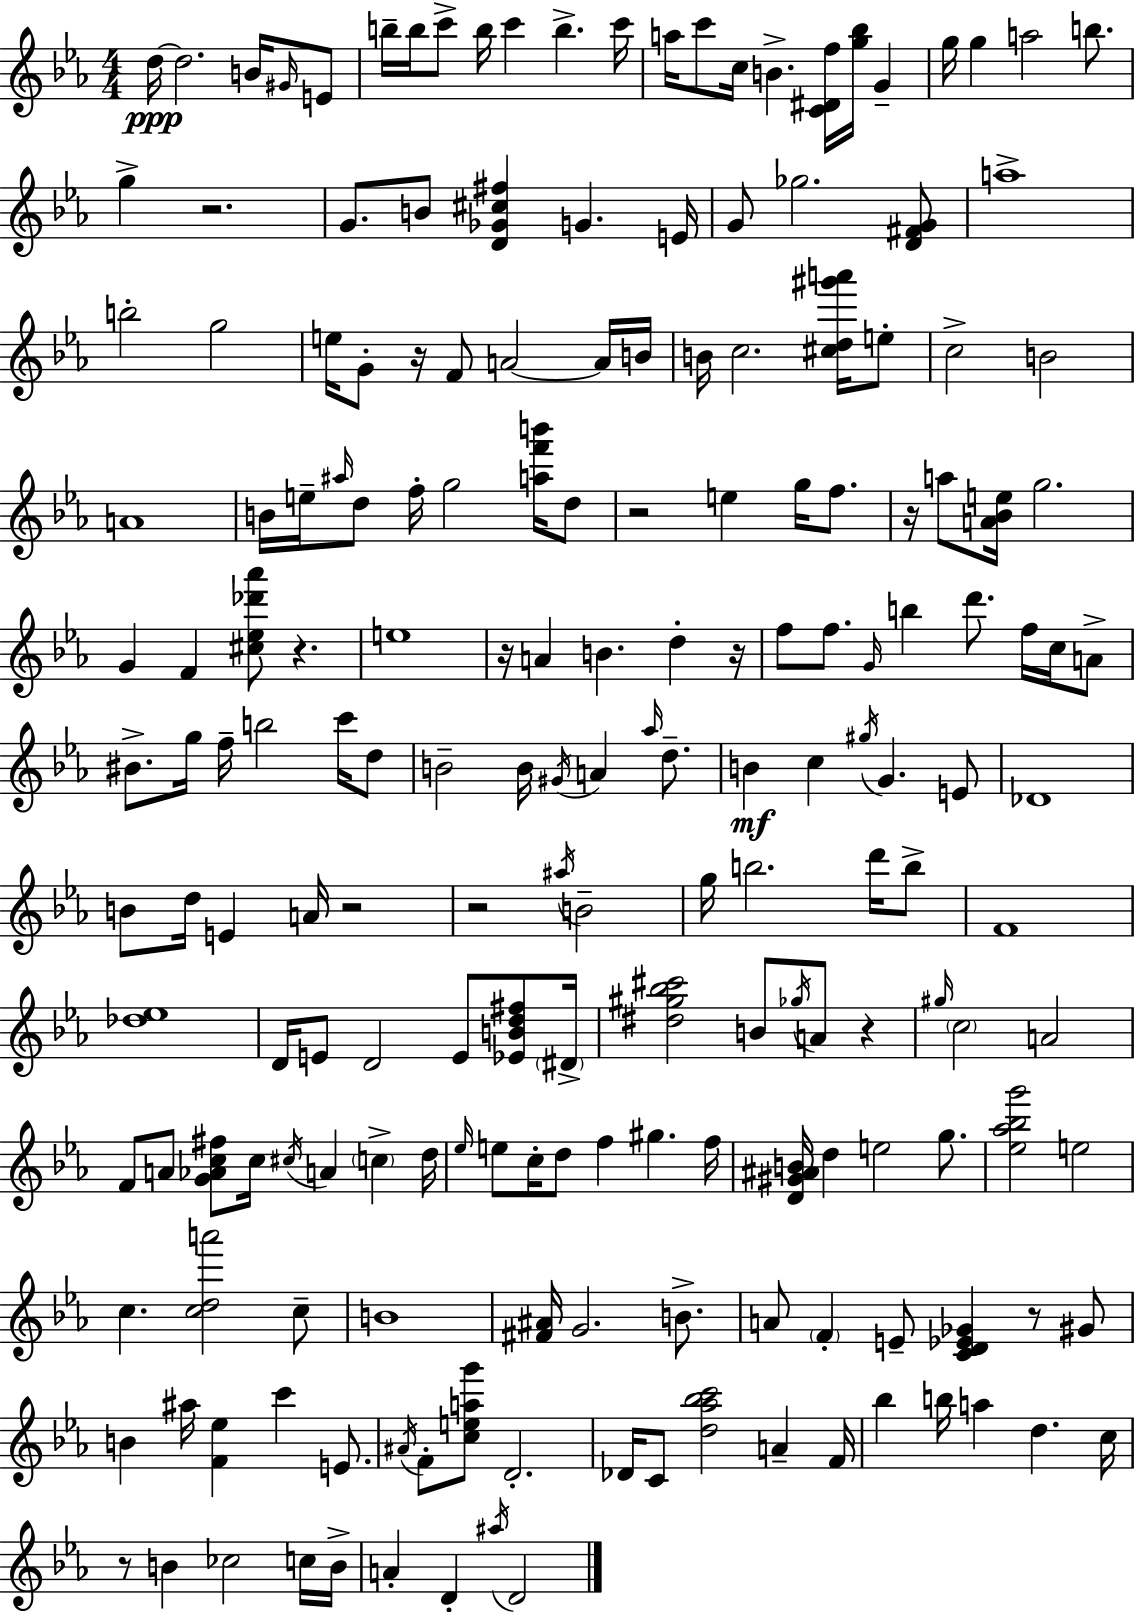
{
  \clef treble
  \numericTimeSignature
  \time 4/4
  \key c \minor
  d''16~\ppp d''2. b'16 \grace { gis'16 } e'8 | b''16-- b''16 c'''8-> b''16 c'''4 b''4.-> c'''16 | a''16 c'''8 c''16 b'4.-> <c' dis' f''>16 <g'' bes''>16 g'4-- | g''16 g''4 a''2 b''8. | \break g''4-> r2. | g'8. b'8 <d' ges' cis'' fis''>4 g'4. e'16 | g'8 ges''2. <d' fis' g'>8 | a''1-> | \break b''2-. g''2 | e''16 g'8-. r16 f'8 a'2~ a'16 b'16 | b'16 c''2. <cis'' d'' gis''' a'''>16 e''8-. | c''2-> b'2 | \break a'1 | b'16 e''16-- \grace { ais''16 } d''8 f''16-. g''2 <a'' f''' b'''>16 d''8 | r2 e''4 g''16 f''8. | r16 a''8 <a' bes' e''>16 g''2. | \break g'4 f'4 <cis'' ees'' des''' aes'''>8 r4. | e''1 | r16 a'4 b'4. d''4-. r16 | f''8 f''8. \grace { g'16 } b''4 d'''8. f''16 c''16 a'8-> | \break bis'8.-> g''16 f''16-- b''2 c'''16 d''8 | b'2-- b'16 \acciaccatura { gis'16 } a'4 \grace { aes''16 } d''8.-- | b'4\mf c''4 \acciaccatura { gis''16 } g'4. e'8 | des'1 | \break b'8 d''16 e'4 a'16 r2 | r2 \acciaccatura { ais''16 } b'2-- | g''16 b''2. d'''16 b''8-> | f'1 | \break <des'' ees''>1 | d'16 e'8 d'2 e'8 <ees' b' d'' fis''>8 \parenthesize dis'16-> | <dis'' gis'' bes'' cis'''>2 b'8 \acciaccatura { ges''16 } a'8 r4 | \grace { gis''16 } \parenthesize c''2 a'2 | \break f'8 a'8 <g' aes' c'' fis''>8 c''16 \acciaccatura { cis''16 } a'4 \parenthesize c''4-> d''16 | \grace { ees''16 } e''8 c''16-. d''8 f''4 gis''4. f''16 | <d' gis' ais' b'>16 d''4 e''2 g''8. | <ees'' aes'' bes'' g'''>2 e''2 | \break c''4. <c'' d'' a'''>2 c''8-- | b'1 | <fis' ais'>16 g'2. b'8.-> | a'8 \parenthesize f'4-. e'8-- <c' d' ees' ges'>4 r8 gis'8 | \break b'4 ais''16 <f' ees''>4 c'''4 e'8. | \acciaccatura { ais'16 } f'8-. <c'' e'' a'' g'''>8 d'2.-. | des'16 c'8 <d'' aes'' bes'' c'''>2 a'4-- f'16 | bes''4 b''16 a''4 d''4. c''16 | \break r8 b'4 ces''2 c''16 b'16-> | a'4-. d'4-. \acciaccatura { ais''16 } d'2 | \bar "|."
}